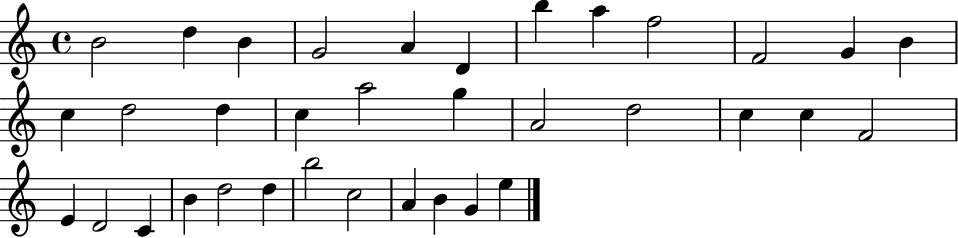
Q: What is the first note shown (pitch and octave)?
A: B4